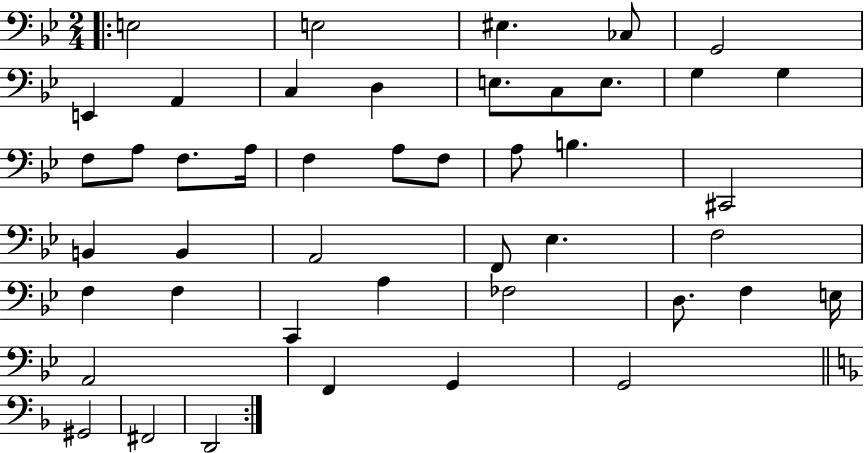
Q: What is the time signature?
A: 2/4